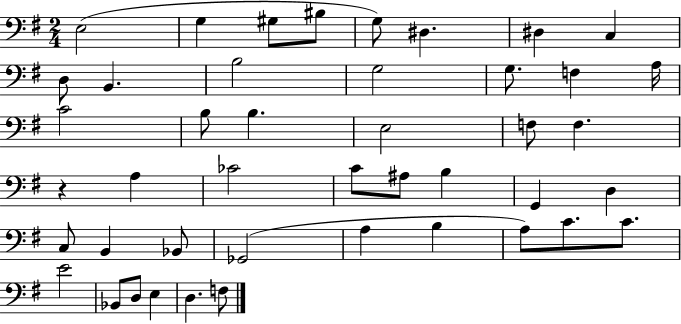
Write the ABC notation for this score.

X:1
T:
M:2/4
L:1/8
K:G clef=bass
(E,4 | G,2 ^G, ^B, | G,) ^D,3 | ^D,2 C,2 |
D, B,,3 | B,4 | G,4 | G,3/2 =F,2 A,/2 |
C4 | B, B,3 | E,4 | =F, =F,3 |
z2 A,2 | _C4 | C ^A, B,2 | G,,2 D,2 |
C, B,,2 _B,, | (_G,,4 | A,2 B,2 | A,) C3/2 C3/2 |
E4 | _B,, D, E,2 | D,3 =F, |]